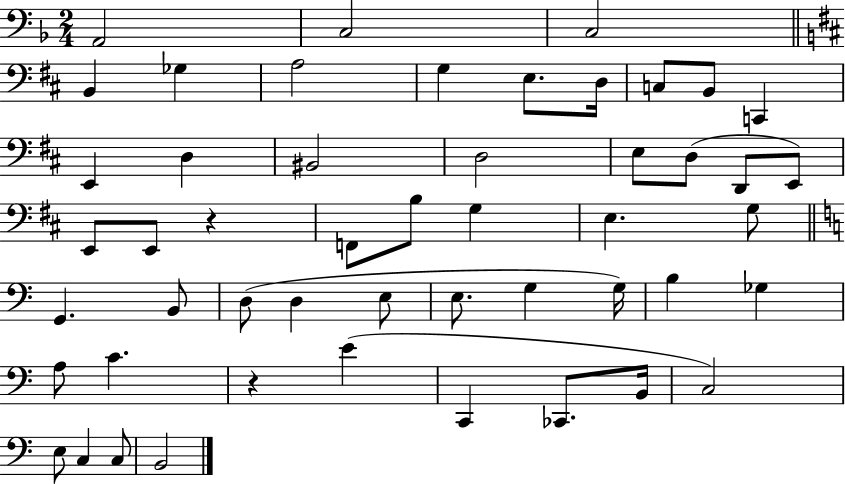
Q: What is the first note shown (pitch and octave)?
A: A2